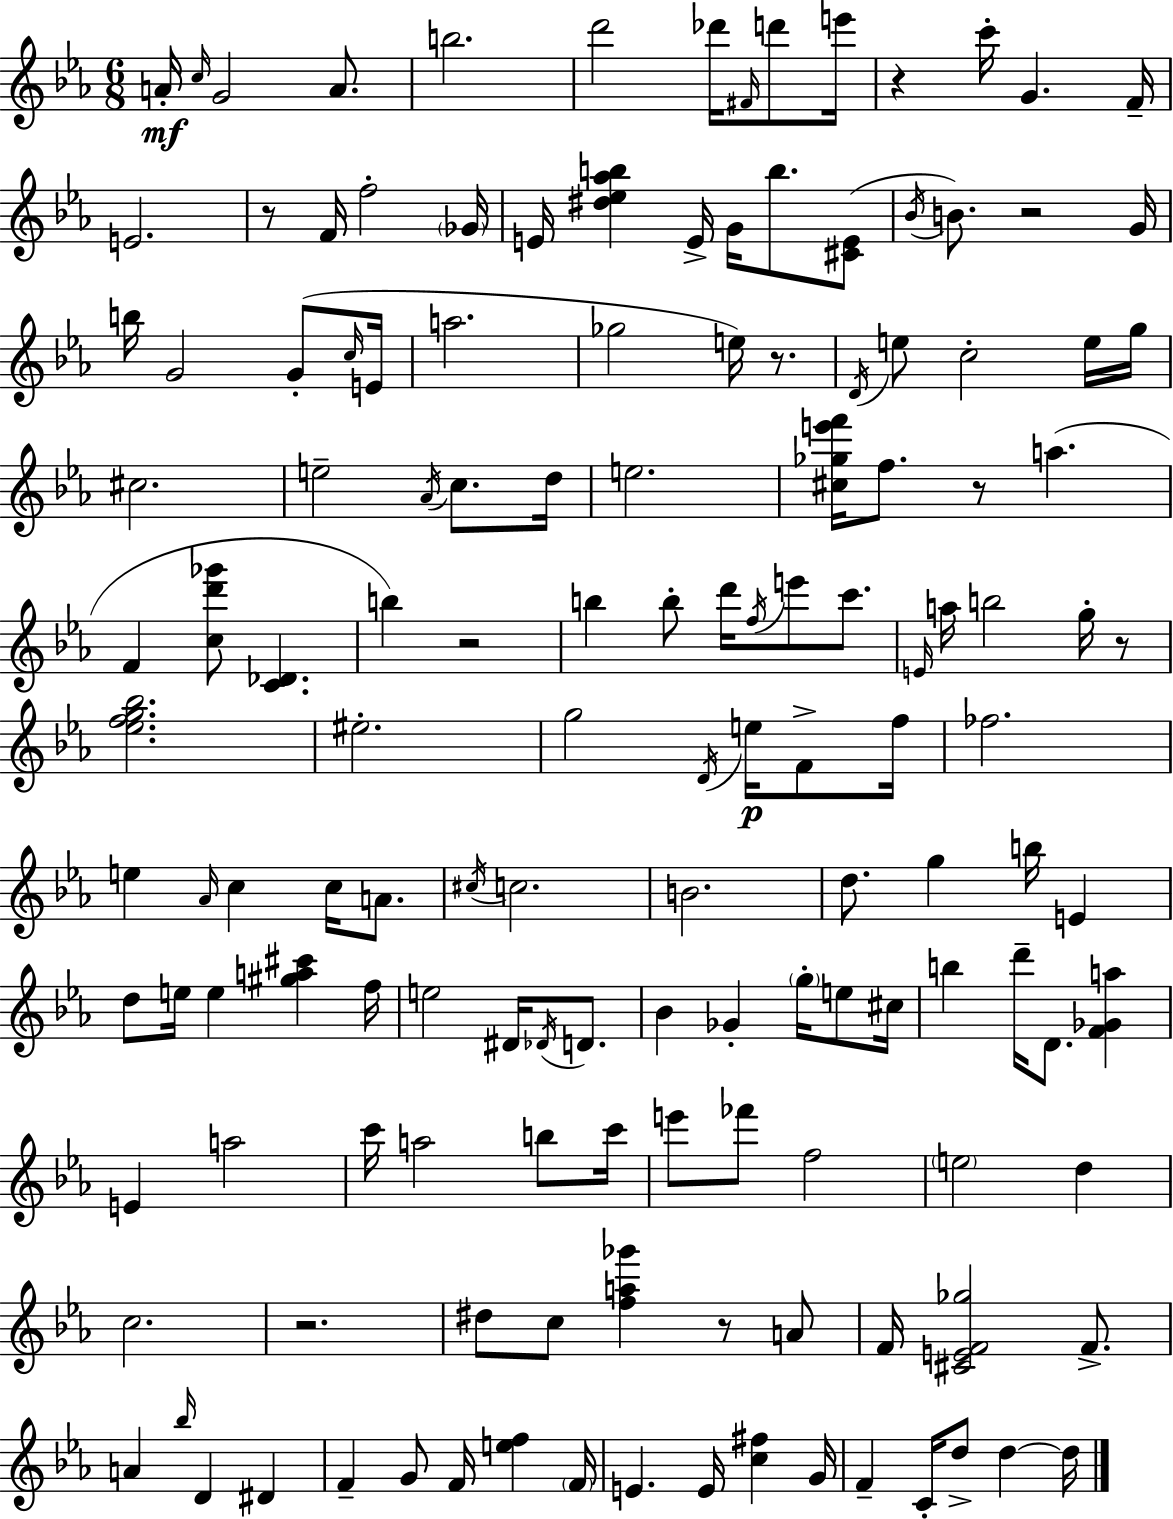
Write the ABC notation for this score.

X:1
T:
M:6/8
L:1/8
K:Cm
!mf!.=A/2 {c/2} G4 =A3/2 | =b6 | d'4 _d'/2 {^F/2} =d' =e'/2 | z2 .c'/2 G3 !tenuto!F/2 |
=E6 | z F/2 .f4 _G/2 | =E/2 [^d_ea=b]2 !accent!=E/2 G/2 =b3/2 ([^C=E] | {/B/2} =B3/2) z4 G/2 |
=b/2 G4 (.G {c/2} =E/2 | =a6 | _g4 =e/2) z3/2 | {/D/2} =e .c4 =e/2 g/2 |
^c6 | !tenuto!=e4 {/A/2} c3/2 d/2 | =e6 | [^c_g=e'f']/2 f3/2 z (=a3 |
F2 [cd'_g'] [C_D]3 | =b2) z4 | =b2 .=b d'/2 {/f/2} =e' c'3/2 | {=E/2} =a/2 =b4 .g/2 z |
[efgb]6 | .^e6 | g4 {/D/2} !p!=e/2 !accent!F f/2 | _f6 |
=e2 {A/2} c2 c/2 =A3/2 | {/^c/2} =c6 | =B6 | d3/2 g2 =b/2 =E2 |
d =e/2 =e2 [^g=a^c']2 f/2 | =e4 ^D/2 {/_D/2} =D3/2 | B2 ._G2 .=g/2 =e ^c/2 | =b2 !tenuto!d'/2 D3/2 [F_G=a]2 |
=E2 =a4 | c'/2 =a4 =b c'/2 | =e' _f' =f4 | =e4 d2 |
c6 | z6 | ^d c [f=a_g']2 z =A | F/2 [^C=EF_g]4 !accent!F3/2 |
=A2 {b/2} D2 ^D2 | !tenuto!F2 G F/2 [=ef]2 F/2 | =E3 =E/2 [c^f]2 G/2 | !tenuto!F2 .C/2 !accent!d d2- d/2 |]